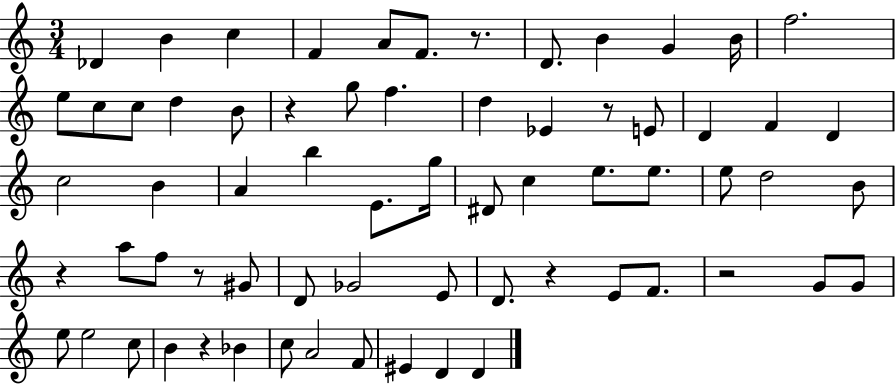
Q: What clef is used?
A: treble